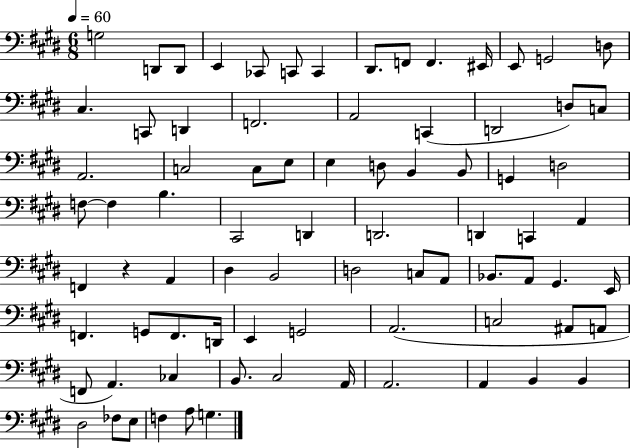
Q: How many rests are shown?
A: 1